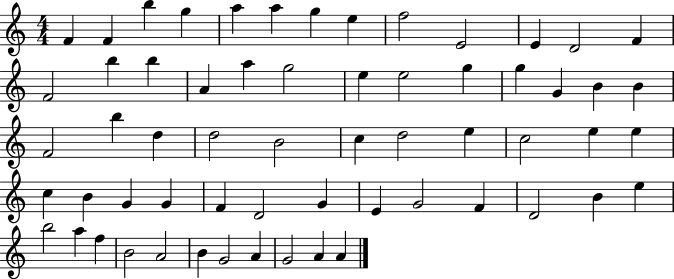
X:1
T:
M:4/4
L:1/8
K:C
F2 F2 b2 g2 | a2 a2 g2 e2 | f4 E4 | E2 D4 F2 |
F4 b2 b2 | A2 a2 g4 | e2 e4 g2 | g2 G2 B2 B2 |
F4 b2 d2 | d4 B4 | c2 d4 e2 | c4 e2 e2 |
c2 B2 G2 G2 | F2 D4 G2 | E2 G4 F2 | D4 B2 e2 |
b4 a2 f2 | B4 A4 | B2 G4 A2 | G4 A2 A2 |]